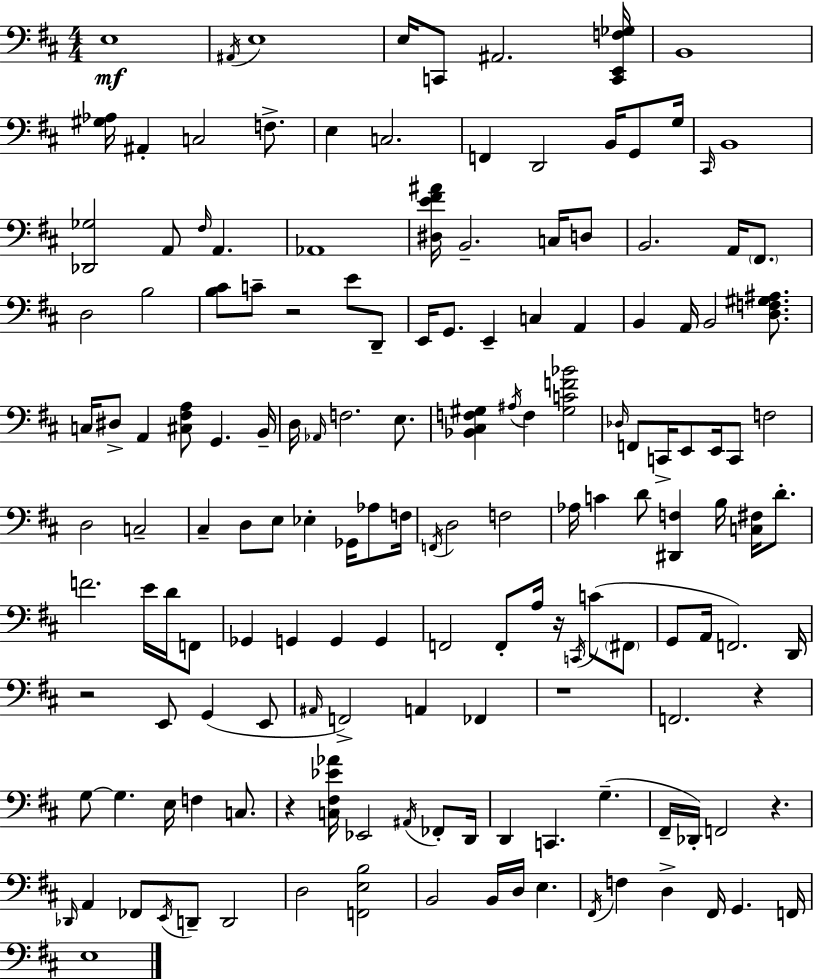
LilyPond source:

{
  \clef bass
  \numericTimeSignature
  \time 4/4
  \key d \major
  e1\mf | \acciaccatura { ais,16 } e1 | e16 c,8 ais,2. <c, e, f ges>16 | b,1 | \break <gis aes>16 ais,4-. c2 f8.-> | e4 c2. | f,4 d,2 b,16 g,8 g16 | \grace { cis,16 } b,1 | \break <des, ges>2 a,8 \grace { fis16 } a,4. | aes,1 | <dis e' fis' ais'>16 b,2.-- c16 d8 | b,2. a,16 \parenthesize fis,8. | \break d2 b2 | <b cis'>8 c'8-- r2 e'8 d,8-- | e,16 g,8. e,4-- c4 a,4 | b,4 a,16 b,2 <d f gis ais>8. | \break c16 dis8-> a,4 <cis fis a>8 g,4. b,16-- | d16 \grace { aes,16 } f2. e8. | <bes, cis f gis>4 \acciaccatura { ais16 } f4 <gis c' f' bes'>2 | \grace { des16 } f,8 c,16-> e,8 e,16 c,8 f2 | \break d2 c2-- | cis4-- d8 e8 ees4-. ges,16 aes8 f16 | \acciaccatura { f,16 } d2 f2 | aes16 c'4 d'8 <dis, f>4 b16 <c fis>16 d'8.-. | \break f'2. e'16 d'16 f,8 | ges,4 g,4 g,4 g,4 | f,2 f,8-. a16 r16 \acciaccatura { c,16 } c'8( \parenthesize fis,8 | g,8 a,16 f,2.) d,16 | \break r2 e,8 g,4( e,8 | \grace { ais,16 }) f,2-> a,4 fes,4 | r1 | f,2. r4 | \break g8~ g4. e16 f4 c8. | r4 <c fis ees' aes'>16 ees,2 \acciaccatura { ais,16 } fes,8-. d,16 | d,4 c,4. g4.--( | fis,16-- des,16-.) f,2 r4. | \break \grace { des,16 } a,4 fes,8 \acciaccatura { e,16 } d,8-- d,2 | d2 <f, e b>2 | b,2 b,16 d16 e4. | \acciaccatura { fis,16 } f4 d4-> fis,16 g,4. f,16 | \break e1 | \bar "|."
}